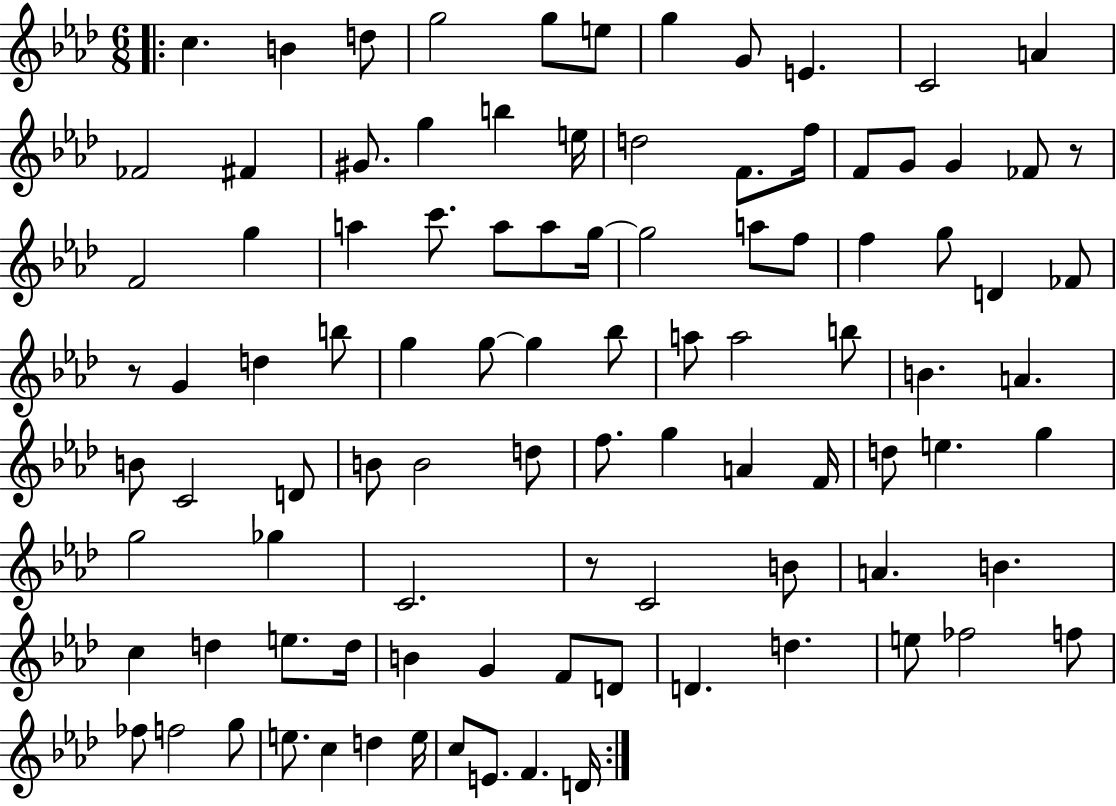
C5/q. B4/q D5/e G5/h G5/e E5/e G5/q G4/e E4/q. C4/h A4/q Fb4/h F#4/q G#4/e. G5/q B5/q E5/s D5/h F4/e. F5/s F4/e G4/e G4/q Fb4/e R/e F4/h G5/q A5/q C6/e. A5/e A5/e G5/s G5/h A5/e F5/e F5/q G5/e D4/q Fb4/e R/e G4/q D5/q B5/e G5/q G5/e G5/q Bb5/e A5/e A5/h B5/e B4/q. A4/q. B4/e C4/h D4/e B4/e B4/h D5/e F5/e. G5/q A4/q F4/s D5/e E5/q. G5/q G5/h Gb5/q C4/h. R/e C4/h B4/e A4/q. B4/q. C5/q D5/q E5/e. D5/s B4/q G4/q F4/e D4/e D4/q. D5/q. E5/e Fb5/h F5/e Fb5/e F5/h G5/e E5/e. C5/q D5/q E5/s C5/e E4/e. F4/q. D4/s